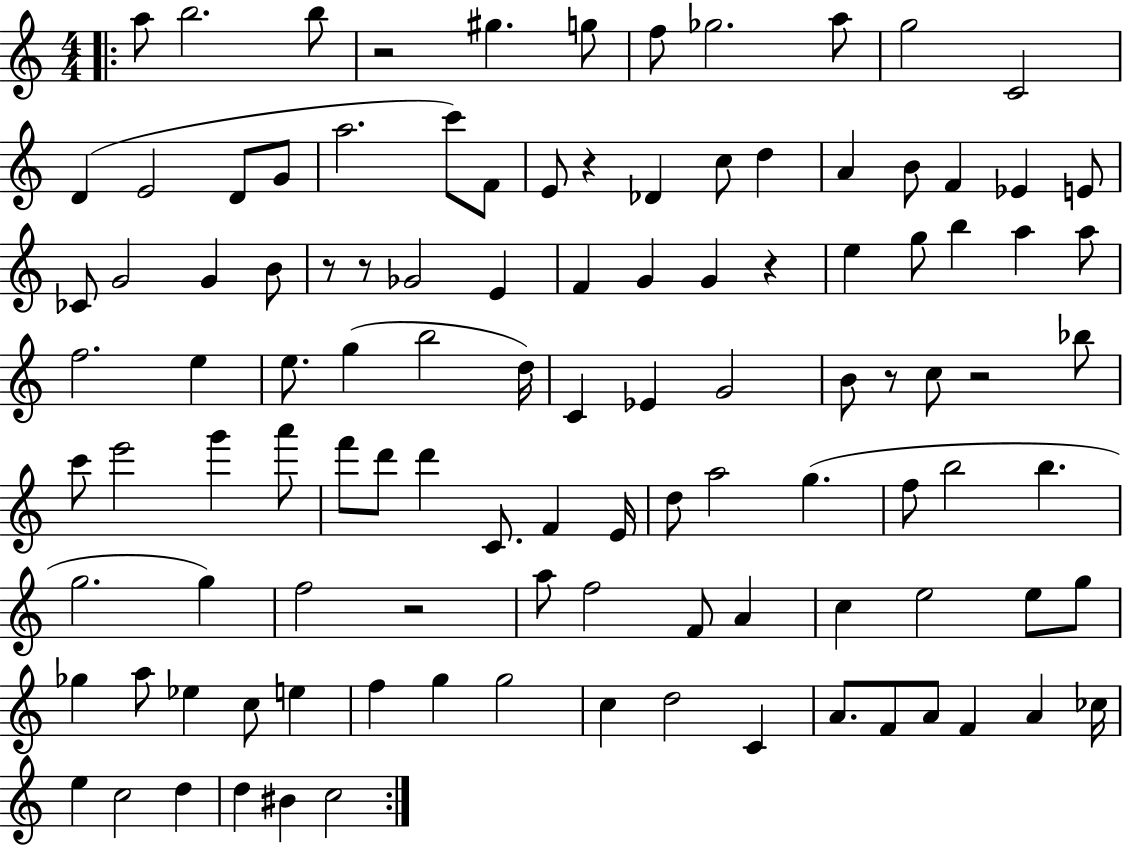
X:1
T:
M:4/4
L:1/8
K:C
|: a b6 b | z4 ^g3 =g | f _g6 a | g4 C4 |
(D2 E4 D G | a6 c') F | E z2 _D2 c =d2 | A2 B F2 _E2 =E |
_C G4 G2 B | z z _G4 E2 | F2 G2 G2 z2 | e2 g b2 a2 a |
f6 e2 | e3/2 (g2 b4 d/2) | C2 _E2 G4 | B z c z4 _b |
c' e'4 g'2 a' | f' d' d'2 C3/2 F2 E/2 | d a4 (g3 | f b4 b3 |
g6 g2) | f4 z4 | a f4 F A2 | c2 e4 e g |
_g2 a _e2 c =e2 | f2 g2 g4 | c2 d4 C2 | A3/2 F A F2 A2 _c/2 |
e2 c4 d2 | d2 ^B2 c4 :|